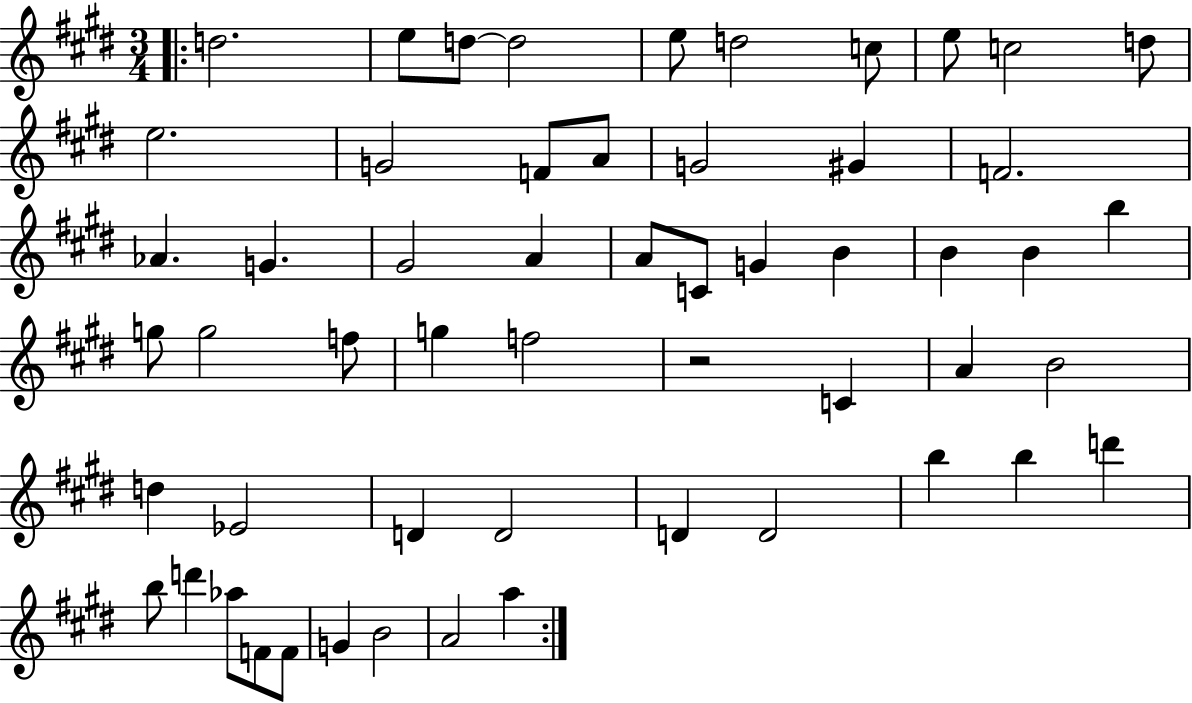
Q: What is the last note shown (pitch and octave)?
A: A5